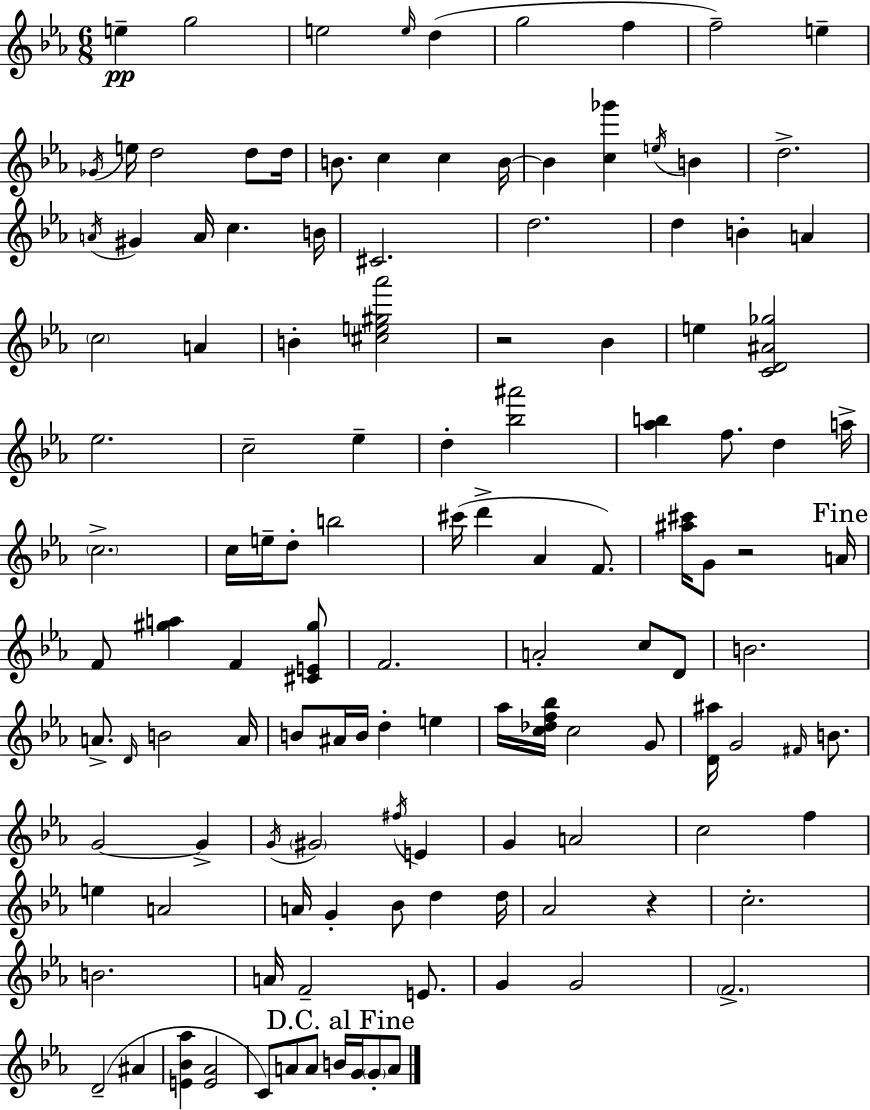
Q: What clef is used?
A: treble